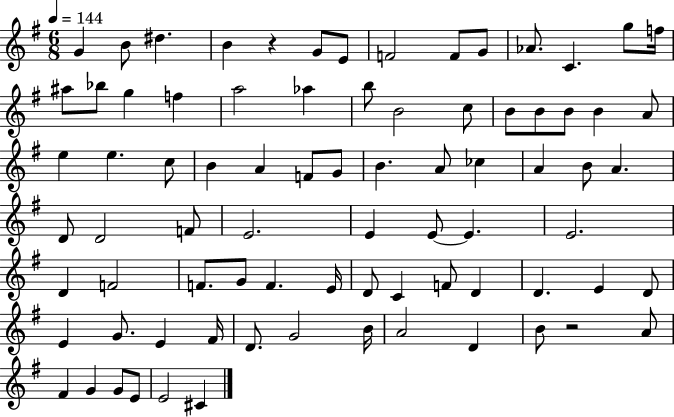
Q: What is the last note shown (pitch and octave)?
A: C#4